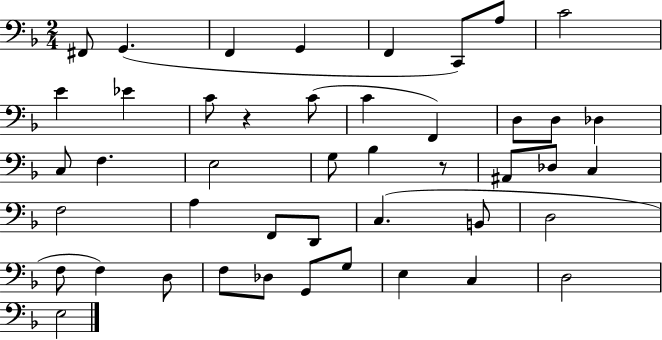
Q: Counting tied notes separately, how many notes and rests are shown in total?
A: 45